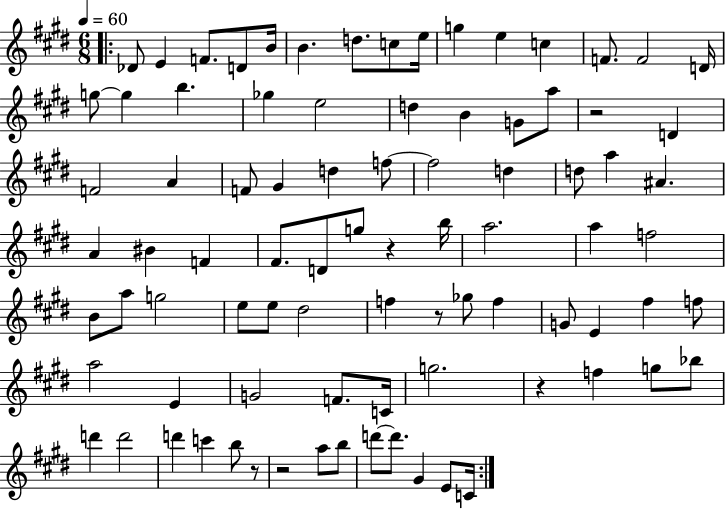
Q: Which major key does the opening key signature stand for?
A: E major